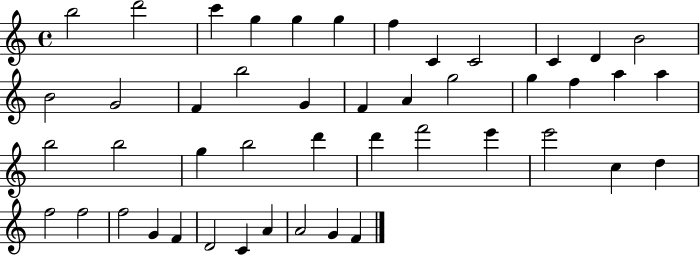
X:1
T:
M:C
L:1/8
K:C
b4 d'4 | c'2 g2 g2 g2 | f2 C2 C4 | C2 D2 B4 |
B4 G4 | F2 b4 G2 | F2 A2 g4 | g2 f2 a2 a2 |
b4 b4 | g2 b4 d'2 | d'2 f'4 e'2 | e'4 c2 d2 |
f4 f4 | f4 G2 F2 | D4 C2 A2 | A4 G2 F2 |]